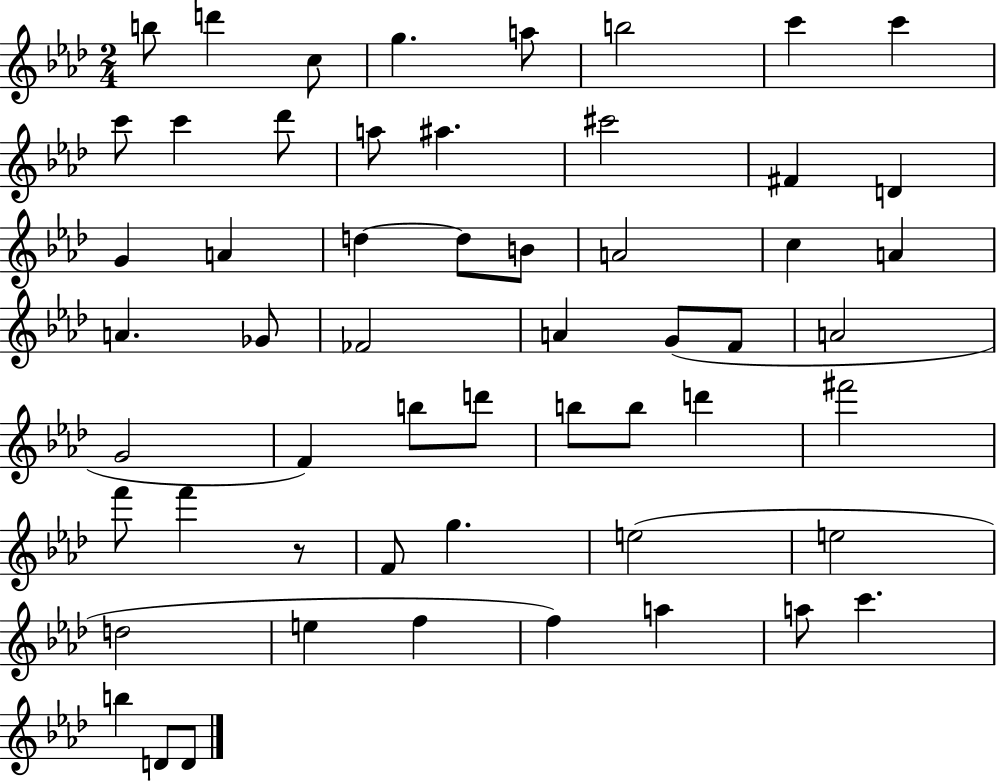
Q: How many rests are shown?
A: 1